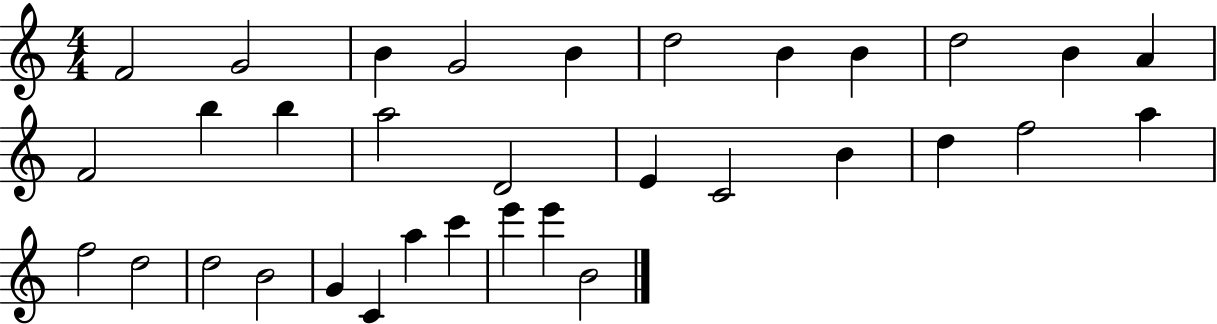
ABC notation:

X:1
T:
M:4/4
L:1/8
K:C
F4 G4 | B2 G4 B2 | d4 B2 B2 | d4 B2 A2 |
F4 b2 b2 | a4 D4 | E2 C4 B2 | d2 f4 a2 |
f4 d4 | d4 B4 | G2 C2 a2 c'2 | e'2 e'2 B4 |]